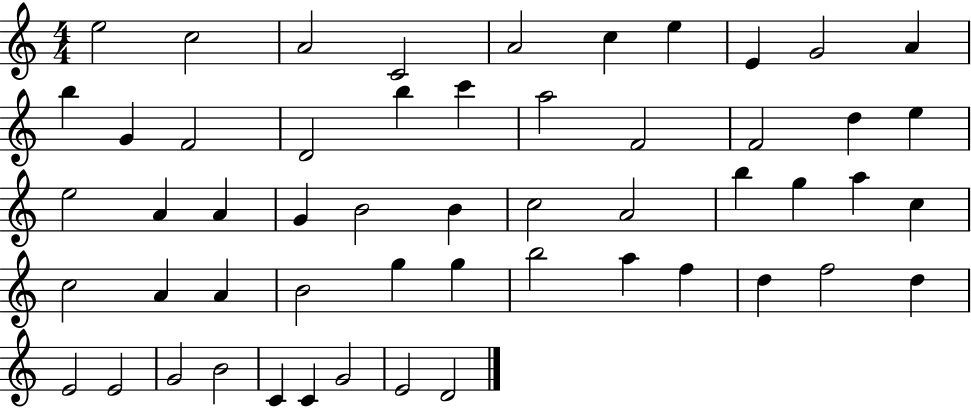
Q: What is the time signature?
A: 4/4